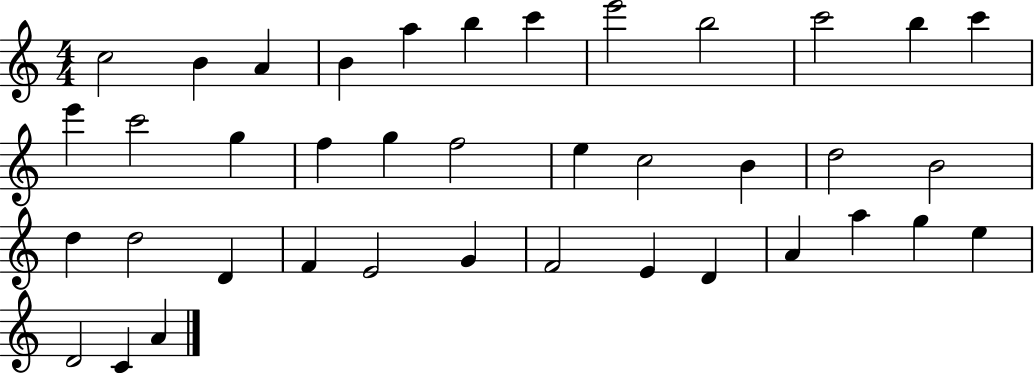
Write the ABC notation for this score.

X:1
T:
M:4/4
L:1/8
K:C
c4 B2 A2 | B2 a2 b2 c'2 | e'4 b4 | c'4 b2 c'2 |
e'2 c'4 g2 | f2 g2 f4 | e2 c4 B2 | d4 B4 |
d2 d4 D2 | F2 E4 G2 | F4 E2 D2 | A2 a2 g2 e2 |
D4 C2 A2 |]